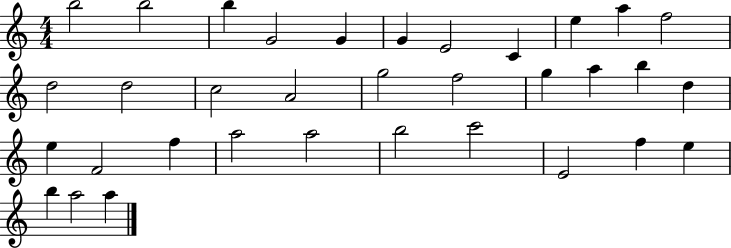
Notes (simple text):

B5/h B5/h B5/q G4/h G4/q G4/q E4/h C4/q E5/q A5/q F5/h D5/h D5/h C5/h A4/h G5/h F5/h G5/q A5/q B5/q D5/q E5/q F4/h F5/q A5/h A5/h B5/h C6/h E4/h F5/q E5/q B5/q A5/h A5/q